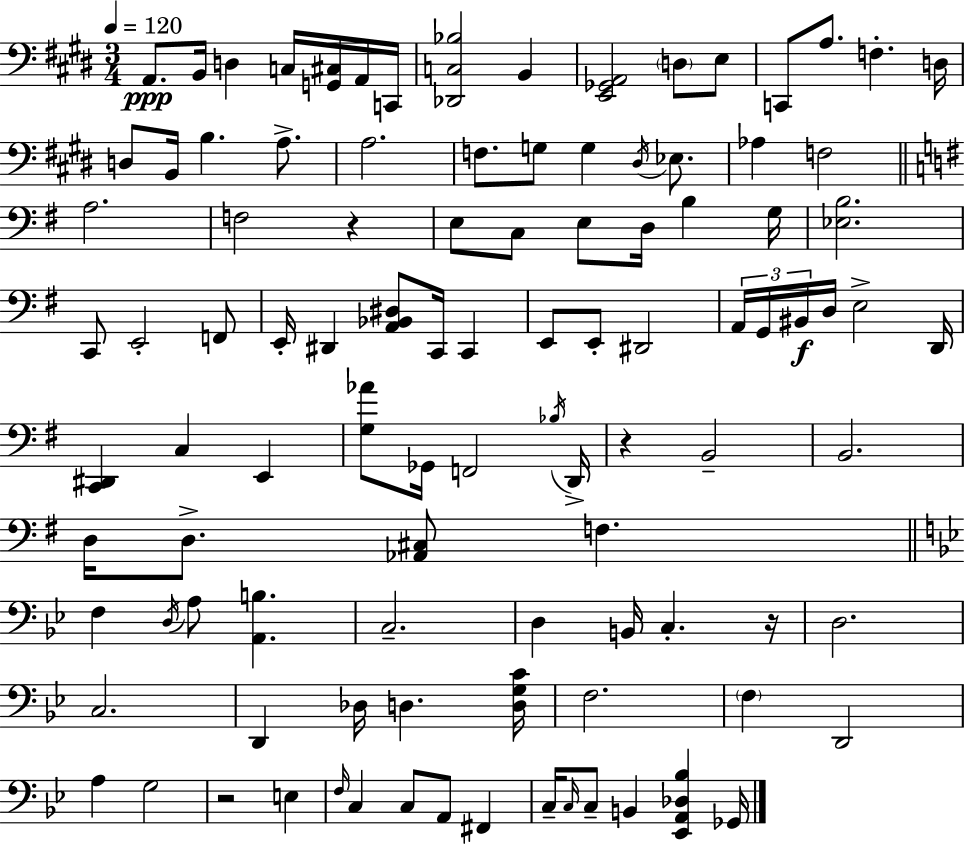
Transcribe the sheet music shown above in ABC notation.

X:1
T:
M:3/4
L:1/8
Q:1/4=120
K:E clef=bass
!ppp!A,,3/2 B,,/2 =D,2 =C,/2 [=G,,^C,]/2 A,,/2 =C,,/2 | [_D,,=C,_B,]4 =B,,2 | [E,,_G,,A,,]4 =D, E, | =C,, A,3/2 .=F,3 =D,/2 |
=D, B,,/2 B,3 !accent!A,3/2 | A,6 | =F,3/2 =G, =G,2 {/D,/2} _E,3/2 | _A,2 =F,4 ||
K:G clef=bass
A,6 | =F,4 z2 | E, C, E, D,/2 B,2 G,/2 | [_E,B,]6 |
C,, .E,,4 =F,, | .E,,/2 ^D,,2 [A,,_B,,^D,] C,,/2 C,,2 | E,, .E,, ^D,,4 | (3A,,/2 G,,/2 !f!^B,,/2 D,/2 !accent!E,4 D,,/2 |
[C,,^D,,]2 C,2 E,,2 | [G,_A] _G,,/2 =F,,4 {/_B,/2} !accent!D,,/2 | z2 !tenuto!B,,4 | B,,6 |
D,/2 !accent!D,3/2 [_A,,^C,] =F,3 ||
K:Bb clef=bass
F,2 {/D,/2} A, [A,,=B,]3 | !tenuto!C,6 | D,2 =B,,/2 .C,3 z/2 | D,6 |
C,6 | D,,2 _D,/2 =D,3 [=D,G,C]/2 | F,6 | F,2 D,,4 |
A,2 G,4 | z4 =E,2 | {F,/2} C,2 C, A,, ^F,,2 | !tenuto!C,/2 {C,/2} !tenuto!C, =B,,2 [E,,A,,_D,_B,]2 _G,,/2 |]